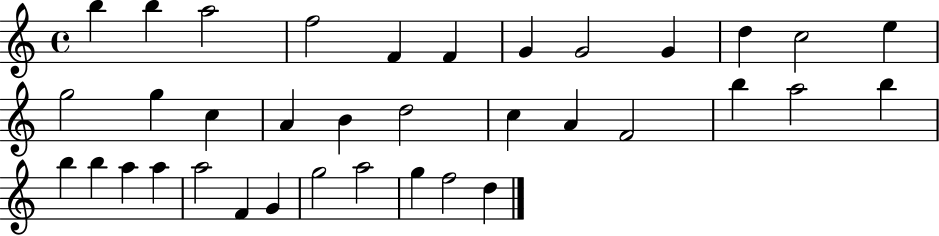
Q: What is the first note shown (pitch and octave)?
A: B5